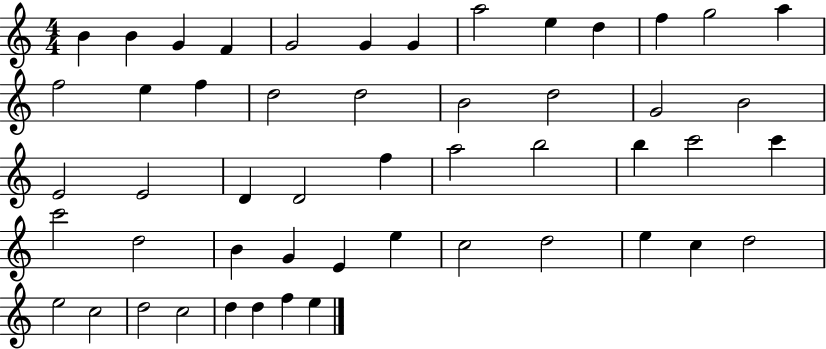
X:1
T:
M:4/4
L:1/8
K:C
B2 B2 G2 F2 | G4 G2 G2 | a4 e2 d2 | f2 g4 a2 |
f4 e2 f2 | d4 d4 | B4 d4 | G4 B4 |
E4 E4 | D2 D4 f2 | a4 b4 | b2 c'4 c'2 |
c'4 d4 | B2 G2 E2 e2 | c4 d4 | e2 c2 d4 |
e4 c4 | d4 c4 | d2 d2 f2 e2 |]